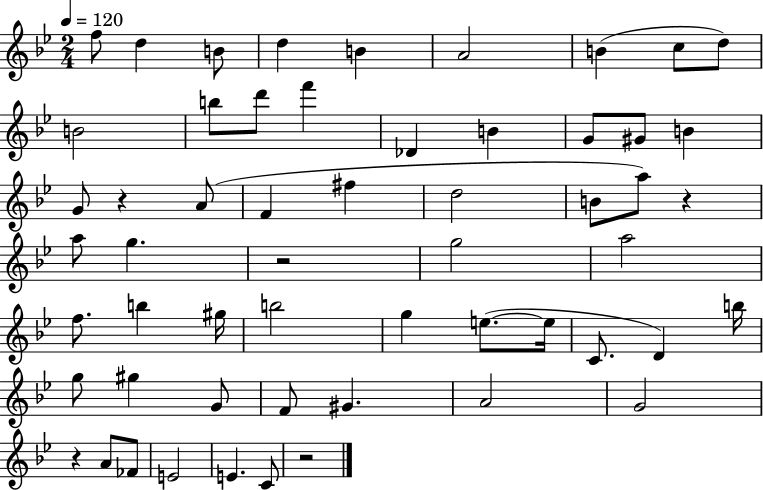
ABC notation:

X:1
T:
M:2/4
L:1/8
Q:1/4=120
K:Bb
f d2 =B | d2 =B2 | A4 | (=B2 c d) |
=B4 | =b d' f'2 | _D2 =B2 | G ^G =B2 |
G z2 (A | F2 ^f2 | d4 | =B a) z2 |
a g3 | z4 | g4 | a4 |
f3/2 =b2 ^g/2 | =b4 | g2 (=e3/2- =e/2 | C3/2 D2) =b/2 |
g ^g2 =G | F ^G3 | A4 | G4 |
z2 A _F | =E4 | =E3 C | z4 |]